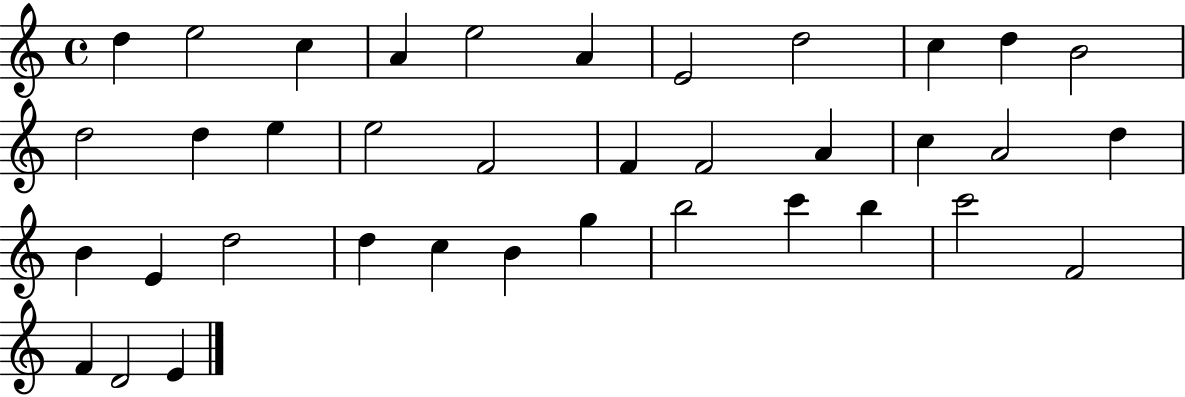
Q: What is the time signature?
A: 4/4